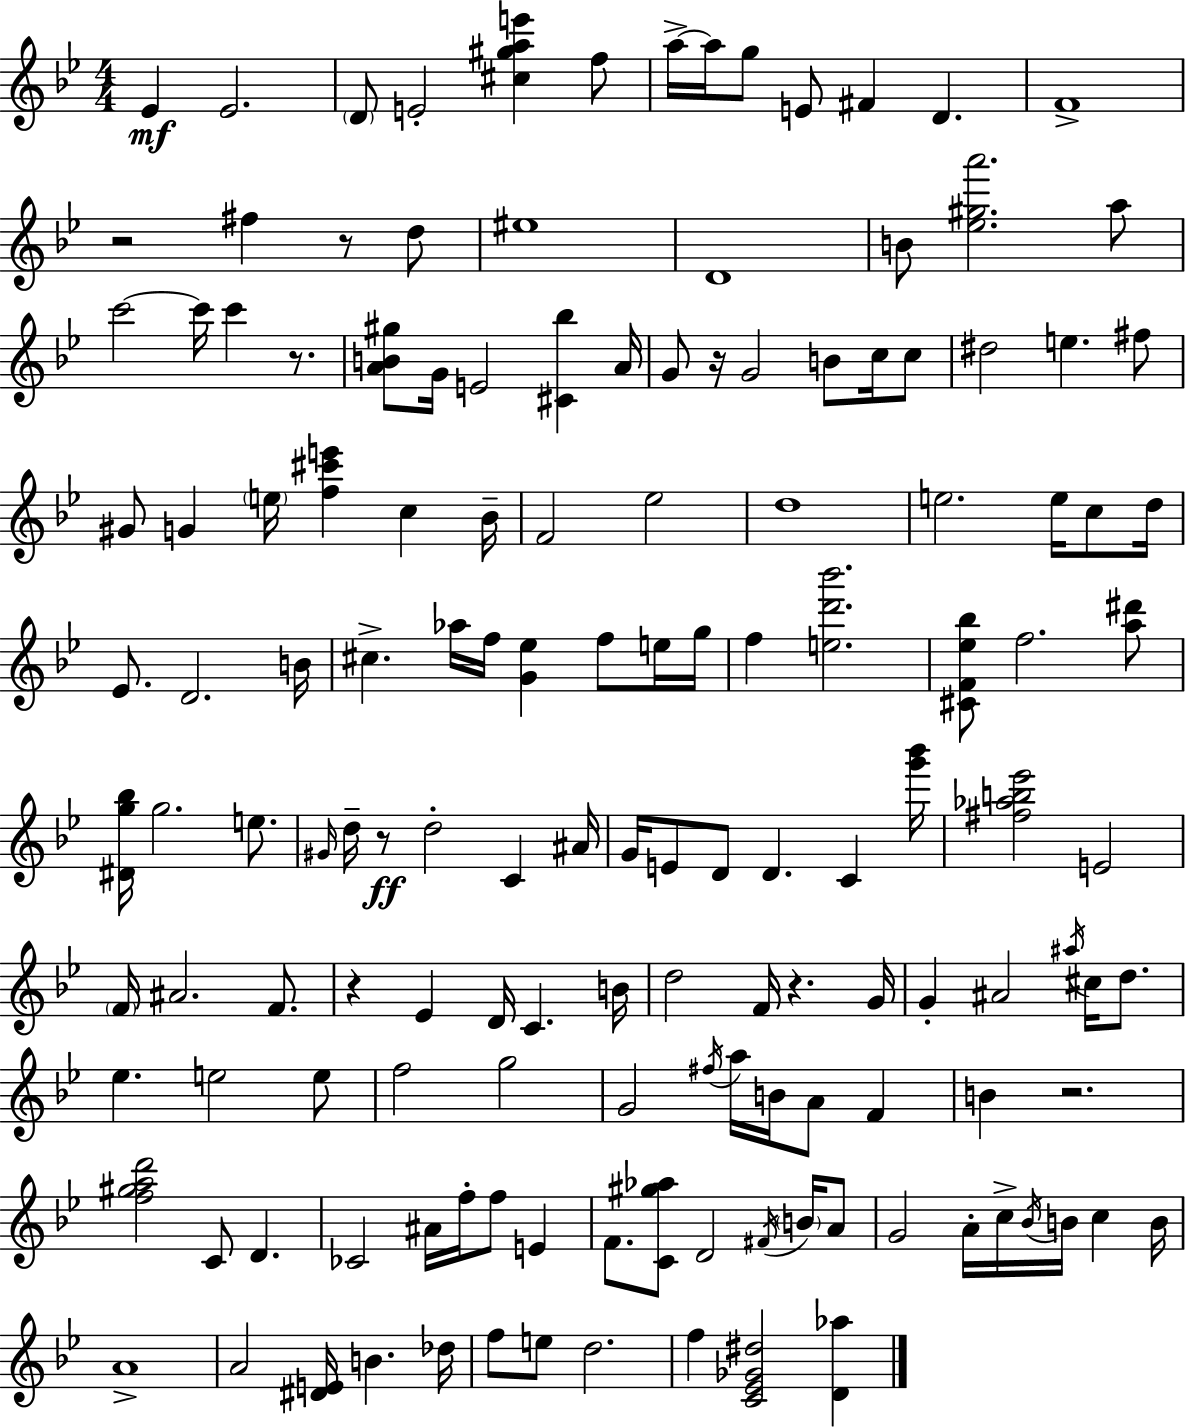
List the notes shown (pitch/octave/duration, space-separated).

Eb4/q Eb4/h. D4/e E4/h [C#5,G#5,A5,E6]/q F5/e A5/s A5/s G5/e E4/e F#4/q D4/q. F4/w R/h F#5/q R/e D5/e E#5/w D4/w B4/e [Eb5,G#5,A6]/h. A5/e C6/h C6/s C6/q R/e. [A4,B4,G#5]/e G4/s E4/h [C#4,Bb5]/q A4/s G4/e R/s G4/h B4/e C5/s C5/e D#5/h E5/q. F#5/e G#4/e G4/q E5/s [F5,C#6,E6]/q C5/q Bb4/s F4/h Eb5/h D5/w E5/h. E5/s C5/e D5/s Eb4/e. D4/h. B4/s C#5/q. Ab5/s F5/s [G4,Eb5]/q F5/e E5/s G5/s F5/q [E5,D6,Bb6]/h. [C#4,F4,Eb5,Bb5]/e F5/h. [A5,D#6]/e [D#4,G5,Bb5]/s G5/h. E5/e. {G#4/s} D5/s R/e D5/h C4/q A#4/s G4/s E4/e D4/e D4/q. C4/q [G6,Bb6]/s [F#5,Ab5,B5,Eb6]/h E4/h F4/s A#4/h. F4/e. R/q Eb4/q D4/s C4/q. B4/s D5/h F4/s R/q. G4/s G4/q A#4/h {A#5/s} C#5/s D5/e. Eb5/q. E5/h E5/e F5/h G5/h G4/h {F#5/s} A5/s B4/s A4/e F4/q B4/q R/h. [F5,G#5,A5,D6]/h C4/e D4/q. Cb4/h A#4/s F5/s F5/e E4/q F4/e. [C4,G#5,Ab5]/e D4/h {F#4/s} B4/s A4/e G4/h A4/s C5/s {Bb4/s} B4/s C5/q B4/s A4/w A4/h [D#4,E4]/s B4/q. Db5/s F5/e E5/e D5/h. F5/q [C4,Eb4,Gb4,D#5]/h [D4,Ab5]/q